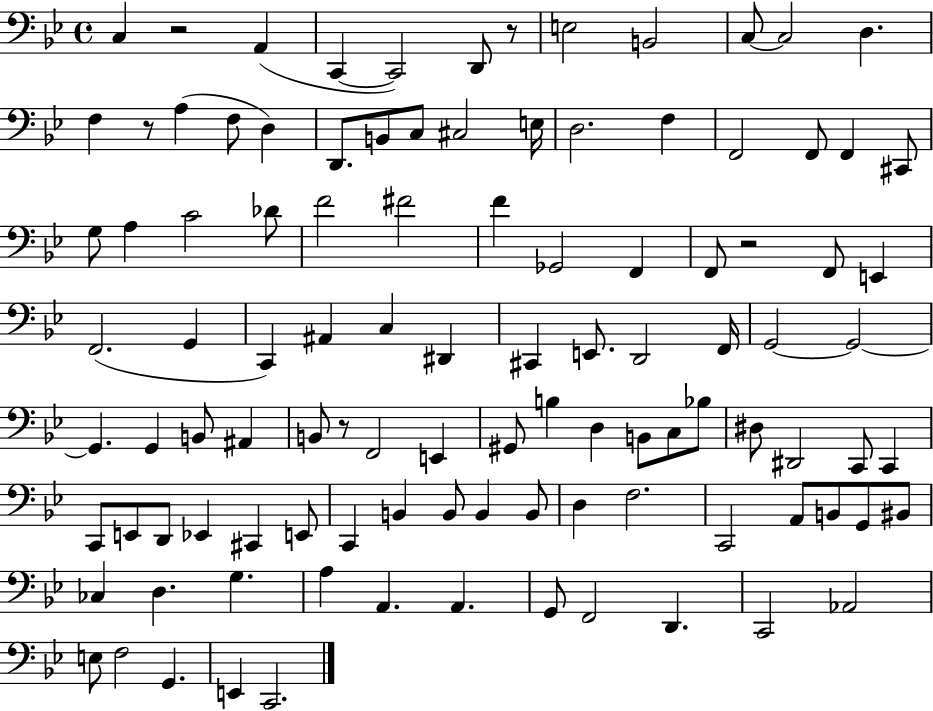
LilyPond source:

{
  \clef bass
  \time 4/4
  \defaultTimeSignature
  \key bes \major
  c4 r2 a,4( | c,4~ c,2) d,8 r8 | e2 b,2 | c8~ c2 d4. | \break f4 r8 a4( f8 d4) | d,8. b,8 c8 cis2 e16 | d2. f4 | f,2 f,8 f,4 cis,8 | \break g8 a4 c'2 des'8 | f'2 fis'2 | f'4 ges,2 f,4 | f,8 r2 f,8 e,4 | \break f,2.( g,4 | c,4) ais,4 c4 dis,4 | cis,4 e,8. d,2 f,16 | g,2~ g,2~ | \break g,4. g,4 b,8 ais,4 | b,8 r8 f,2 e,4 | gis,8 b4 d4 b,8 c8 bes8 | dis8 dis,2 c,8 c,4 | \break c,8 e,8 d,8 ees,4 cis,4 e,8 | c,4 b,4 b,8 b,4 b,8 | d4 f2. | c,2 a,8 b,8 g,8 bis,8 | \break ces4 d4. g4. | a4 a,4. a,4. | g,8 f,2 d,4. | c,2 aes,2 | \break e8 f2 g,4. | e,4 c,2. | \bar "|."
}